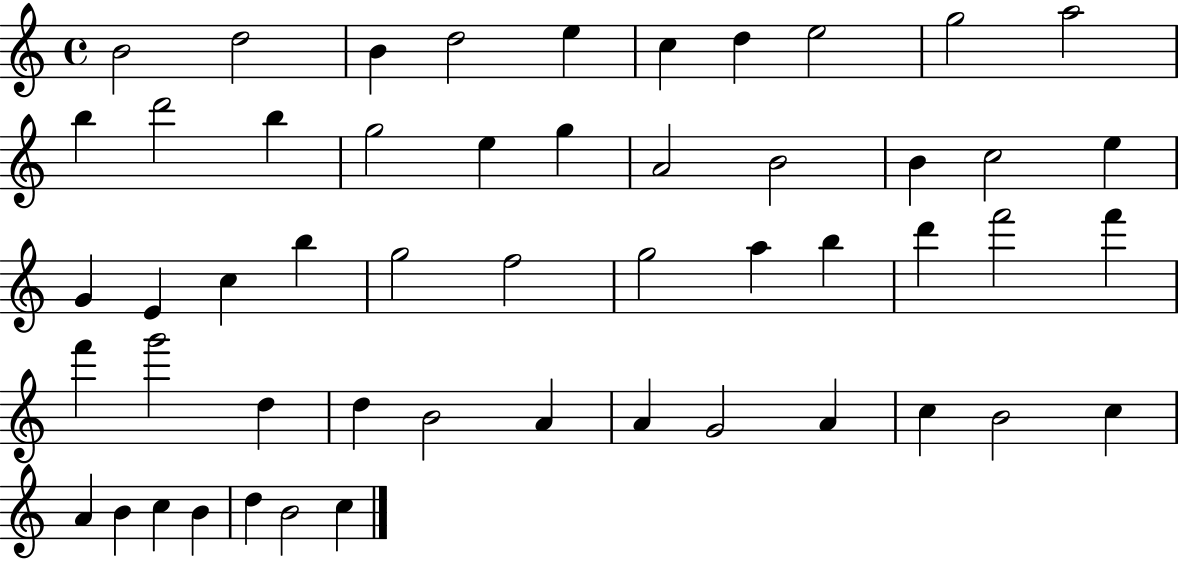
{
  \clef treble
  \time 4/4
  \defaultTimeSignature
  \key c \major
  b'2 d''2 | b'4 d''2 e''4 | c''4 d''4 e''2 | g''2 a''2 | \break b''4 d'''2 b''4 | g''2 e''4 g''4 | a'2 b'2 | b'4 c''2 e''4 | \break g'4 e'4 c''4 b''4 | g''2 f''2 | g''2 a''4 b''4 | d'''4 f'''2 f'''4 | \break f'''4 g'''2 d''4 | d''4 b'2 a'4 | a'4 g'2 a'4 | c''4 b'2 c''4 | \break a'4 b'4 c''4 b'4 | d''4 b'2 c''4 | \bar "|."
}